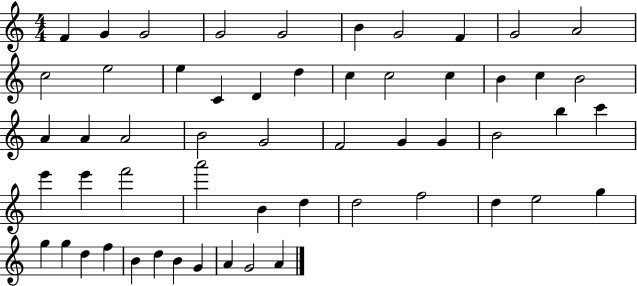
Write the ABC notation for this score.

X:1
T:
M:4/4
L:1/8
K:C
F2 G2 G4 | G4 G4 | B2 G4 F2 | G4 A4 |
c4 e4 | e2 C2 D2 d2 | c2 c4 c2 | B2 c2 B4 |
A2 A2 A4 | B4 G4 | F4 G2 G2 | B4 b2 c'2 |
e'2 e'2 f'4 | a'4 B2 d2 | d4 f4 | d2 e4 g2 |
g2 g2 d2 f2 | B2 d2 B2 G2 | A2 G4 A2 |]